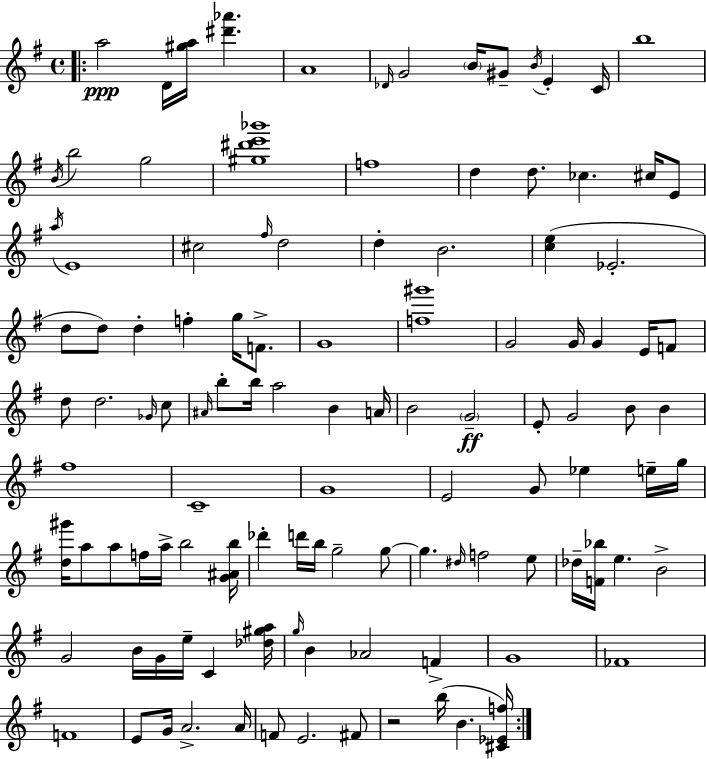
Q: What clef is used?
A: treble